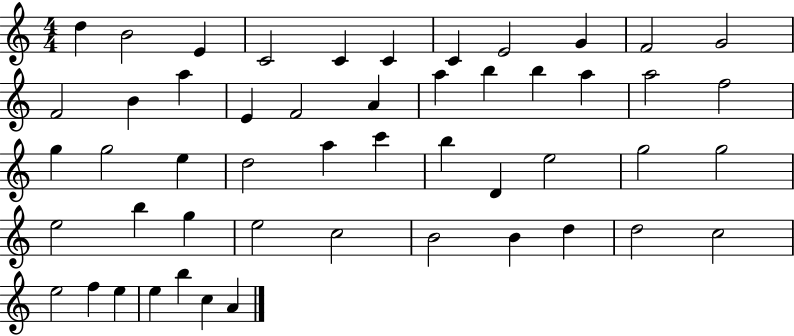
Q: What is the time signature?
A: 4/4